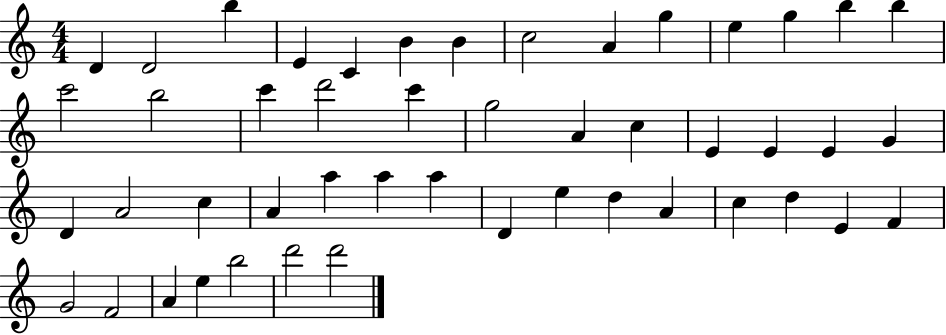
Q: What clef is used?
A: treble